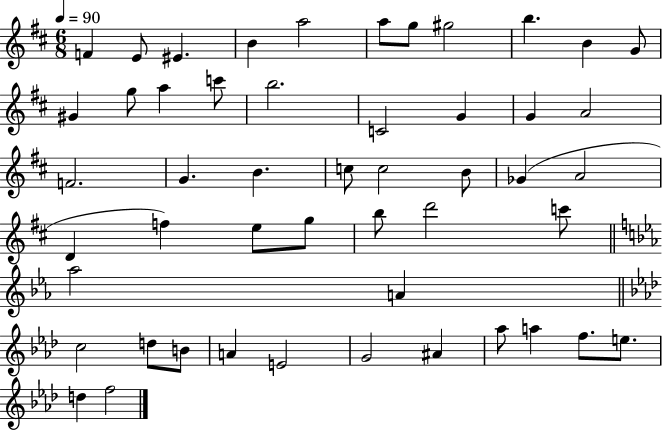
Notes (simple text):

F4/q E4/e E#4/q. B4/q A5/h A5/e G5/e G#5/h B5/q. B4/q G4/e G#4/q G5/e A5/q C6/e B5/h. C4/h G4/q G4/q A4/h F4/h. G4/q. B4/q. C5/e C5/h B4/e Gb4/q A4/h D4/q F5/q E5/e G5/e B5/e D6/h C6/e Ab5/h A4/q C5/h D5/e B4/e A4/q E4/h G4/h A#4/q Ab5/e A5/q F5/e. E5/e. D5/q F5/h